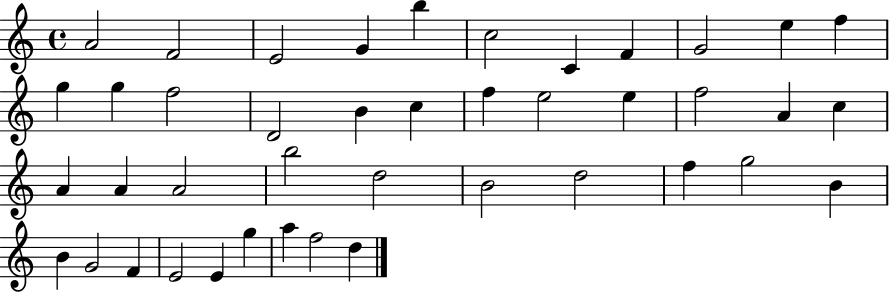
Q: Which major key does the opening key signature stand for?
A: C major